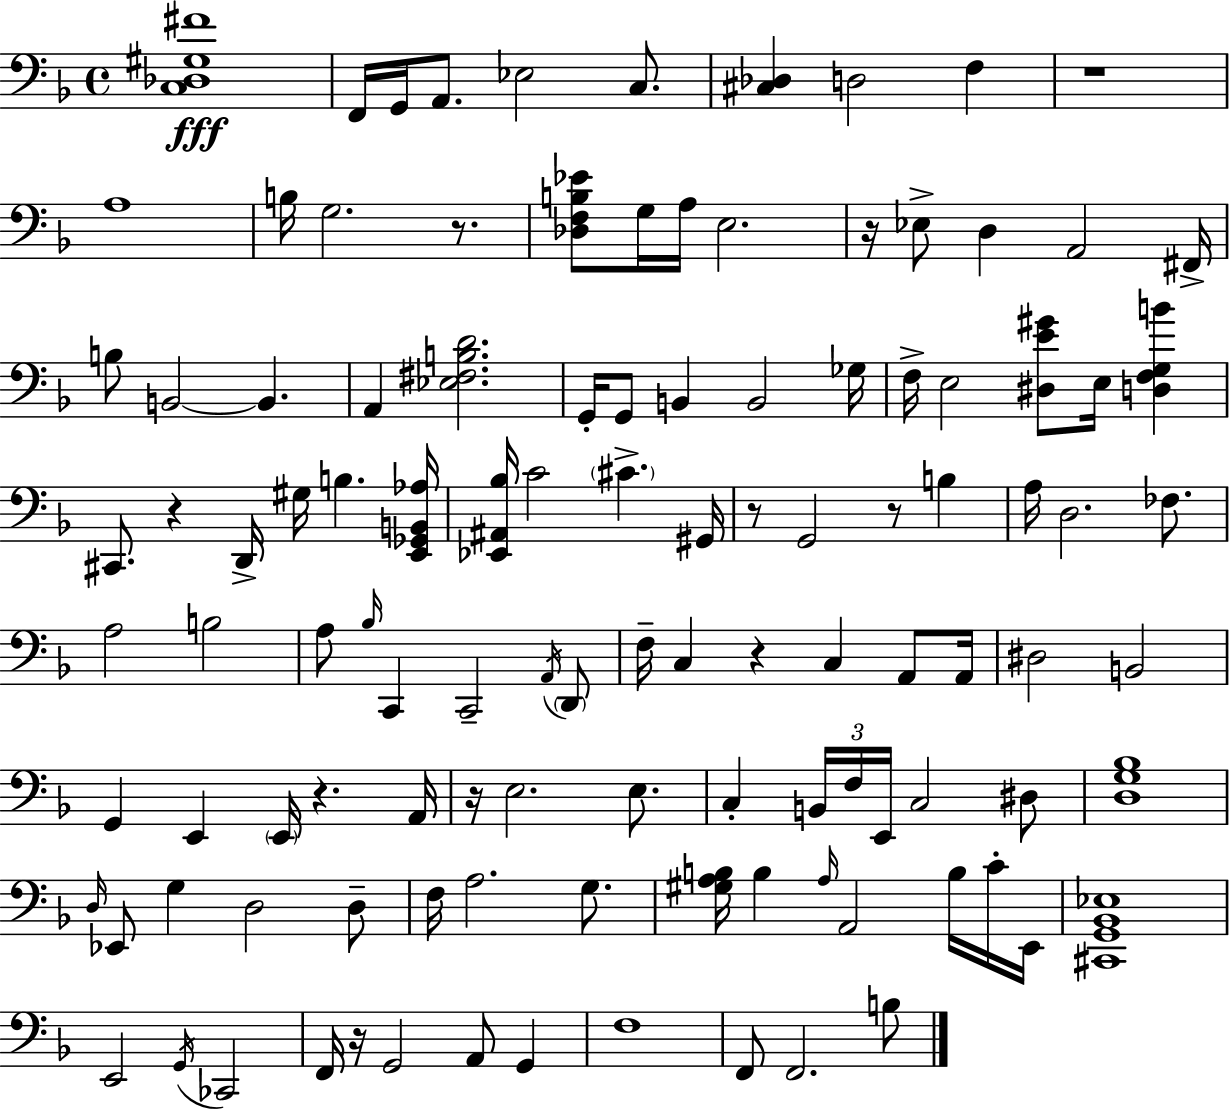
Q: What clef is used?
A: bass